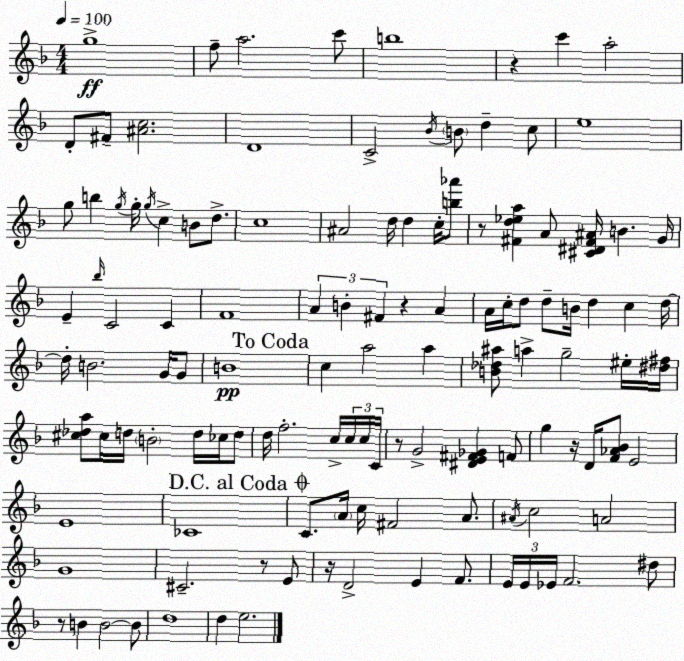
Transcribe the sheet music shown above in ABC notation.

X:1
T:
M:4/4
L:1/8
Q:1/4=100
K:Dm
!ff!!accent!g8 | !tenuto!f a6 c' | =b8 | z2 c'2 .a4 |
.D !tenuto!^F [^Ac]6 | D8 | !accent!C4 {/B/2} =B !tenuto!d2 c | e8 |
g =b2 {/g/2} .g/2 {/g/2} !accent!c2 =B !accent!d3/2 | c8 | ^A4 d/2 d2 .c/2 [=b_a'] | z [^Fd_ea]2 A [^C^D^F^A]/2 =B3 G/2 |
!tenuto!E2 {b/2} C4 C2 | F8 | (3A2 .=B2 ^F2 z2 A2 | A/2 .c/2 d !tenuto!d =B/2 d2 c2 d/2- |
.d/2 =B6 G/2 G | !pp!=B8 "^To Coda"| c2 a4 a2 | [=B_d^a] !accent!=a2 !tenuto!g4 .^e/2 [^d^f]/2 |
[^c_da] ^c/2 =d/2 .=B4 =d/2 _c/2 =d | d/2 .f6 !accent!c/2 (3c/2 c/2 C/2 | z !accent!G4 [^DE^F_G]2 =F | g2 z/2 D/2 [F_AB] E4 |
E8 | _C8 "^D.C. al Coda"| !coda!C3/2 A/2 c/2 ^F4 A3/2 | {/^A/2} c4 =A4 |
G8 | !tenuto!^C6 z E | z/2 !accent!D4 E2 F3/2 | (3E/2 E/2 _E/2 F6 ^d |
z =B2 =B4- =B | d8 | d2 e6 |]